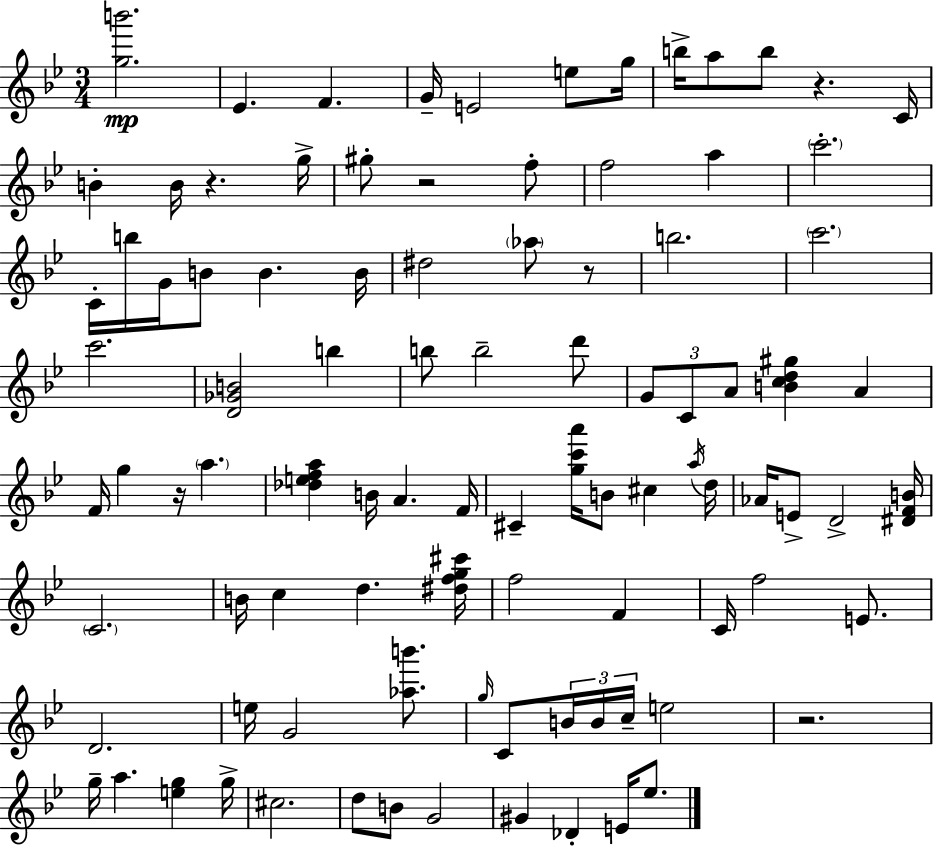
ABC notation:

X:1
T:
M:3/4
L:1/8
K:Bb
!mp![g=b']6 | E3 F3 | !tenuto!G/2 =E4 =e g/2 | !accent!=b/2 a =b z3 C/2 |
.=B2 =B/2 z3 !accent!g/2 | .^g z4 .f | f4 a2 | .c'6 |
.C/2 =b/2 G/2 =B =B3 =B/2 | ^d4 _a z | =b6 | c'6 |
c'6 | [D_G=B]4 =b2 | =b !tenuto!=b4 d' | (3G C A [=Bcd^g]2 A2 |
F/2 g2 z/2 a3 | [_d=efa]2 =B/2 A3 F/2 | !tenuto!^C2 [g=c'a']/2 =B ^c2 {/a/2} d/2 | _A/2 !accent!=E !accent!D4 [^DF=B]/2 |
C6 | =B/2 c2 d3 [^dfg^c']/2 | f4 F2 | C/2 f4 =E3/2 |
D6 | =e/2 G4 [_a=b']3/2 | {g/2} C (3=B/2 =B/2 !tenuto!c/2 =e4 | z6 |
!tenuto!g/2 a3 [=eg]2 !accent!g/2 | ^c6 | d =B G4 | ^G2 ._D2 =E/2 _e3/2 |]